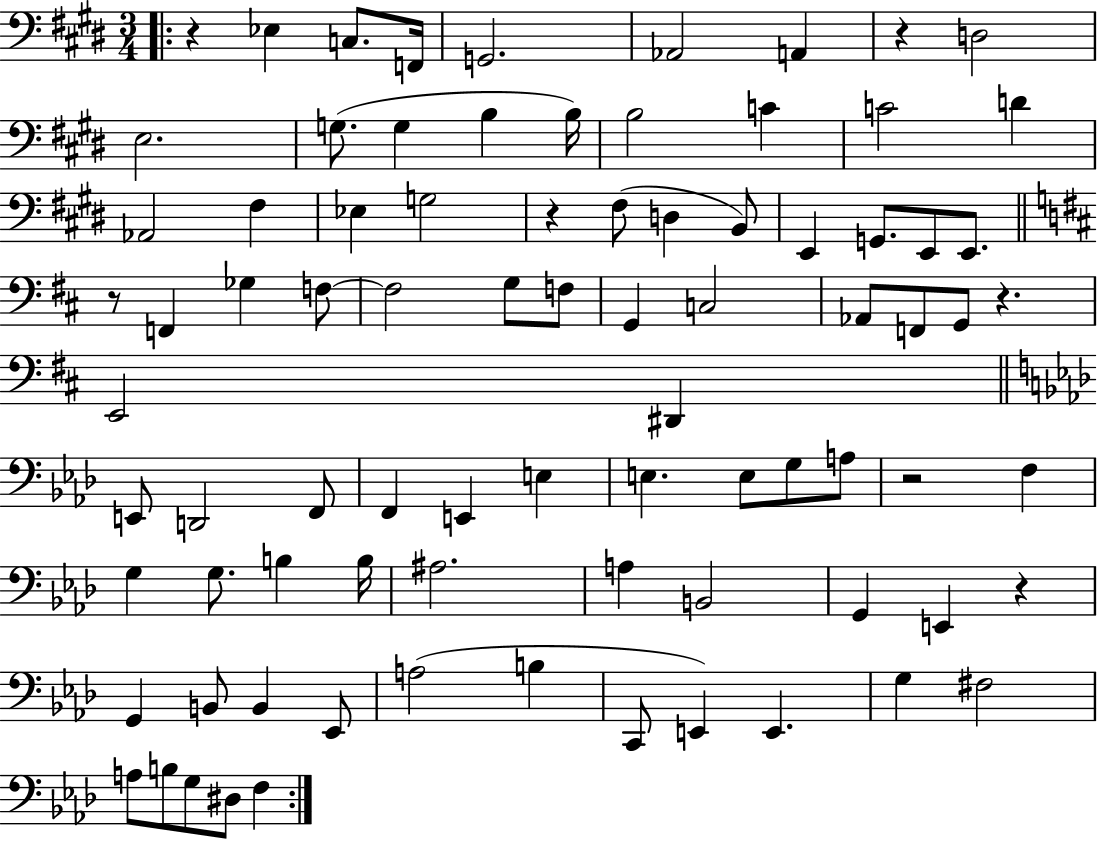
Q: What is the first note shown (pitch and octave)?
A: Eb3